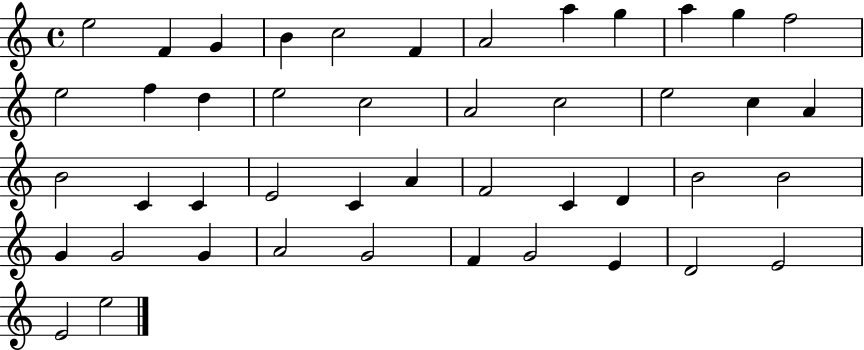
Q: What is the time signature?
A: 4/4